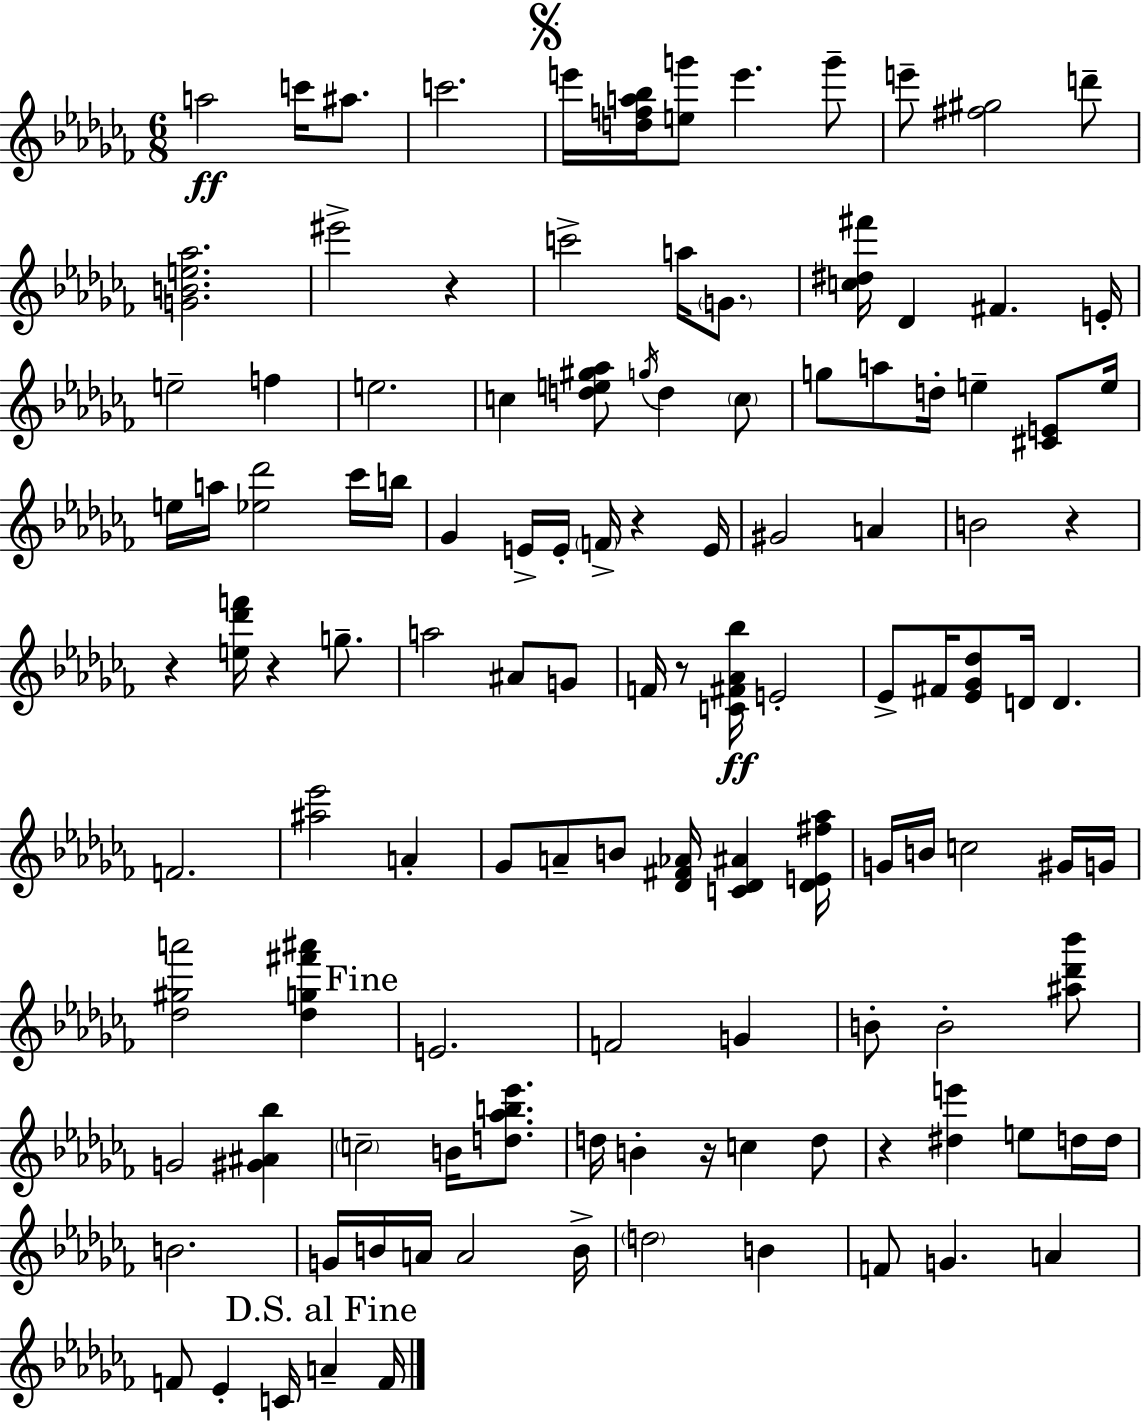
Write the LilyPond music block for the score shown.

{
  \clef treble
  \numericTimeSignature
  \time 6/8
  \key aes \minor
  a''2\ff c'''16 ais''8. | c'''2. | \mark \markup { \musicglyph "scripts.segno" } e'''16 <d'' f'' a'' bes''>16 <e'' g'''>8 e'''4. g'''8-- | e'''8-- <fis'' gis''>2 d'''8-- | \break <g' b' e'' aes''>2. | eis'''2-> r4 | c'''2-> a''16 \parenthesize g'8. | <c'' dis'' fis'''>16 des'4 fis'4. e'16-. | \break e''2-- f''4 | e''2. | c''4 <d'' e'' gis'' aes''>8 \acciaccatura { g''16 } d''4 \parenthesize c''8 | g''8 a''8 d''16-. e''4-- <cis' e'>8 e''16 | \break e''16 a''16 <ees'' des'''>2 ces'''16 b''16 | ges'4 e'16-> e'16-. \parenthesize f'16-> r4 e'16 | gis'2 a'4 | b'2 r4 | \break r4 <e'' des''' f'''>16 r4 g''8.-- | a''2 ais'8 g'8 | f'16 r8 <c' fis' aes' bes''>16\ff e'2-. | ees'8-> fis'16 <ees' ges' des''>8 d'16 d'4. | \break f'2. | <ais'' ees'''>2 a'4-. | ges'8 a'8-- b'8 <des' fis' aes'>16 <c' des' ais'>4 <des' e' fis'' aes''>16 | g'16 b'16 c''2 gis'16 g'16 | \break <des'' gis'' a'''>2 <des'' g'' fis''' ais'''>4 | \once \override Score.RehearsalMark.break-visibility = #begin-of-line-invisible \once \override Score.RehearsalMark.self-alignment-X = #RIGHT \mark "Fine" e'2. | f'2 g'4 | b'8-. b'2-. <ais'' des''' bes'''>8 | \break g'2 <gis' ais' bes''>4 | \parenthesize c''2-- b'16 <d'' aes'' b'' ees'''>8. | d''16 b'4-. r16 c''4 d''8 | r4 <dis'' e'''>4 e''8 d''16 d''16 | \break b'2. | g'16 b'16 a'16 a'2 b'16-> | \parenthesize d''2 b'4 | f'8 g'4. a'4 | \break f'8 ees'4-. c'16 a'4-- f'16 | \once \override Score.RehearsalMark.break-visibility = #begin-of-line-invisible \once \override Score.RehearsalMark.self-alignment-X = #RIGHT \mark "D.S. al Fine" \bar "|."
}